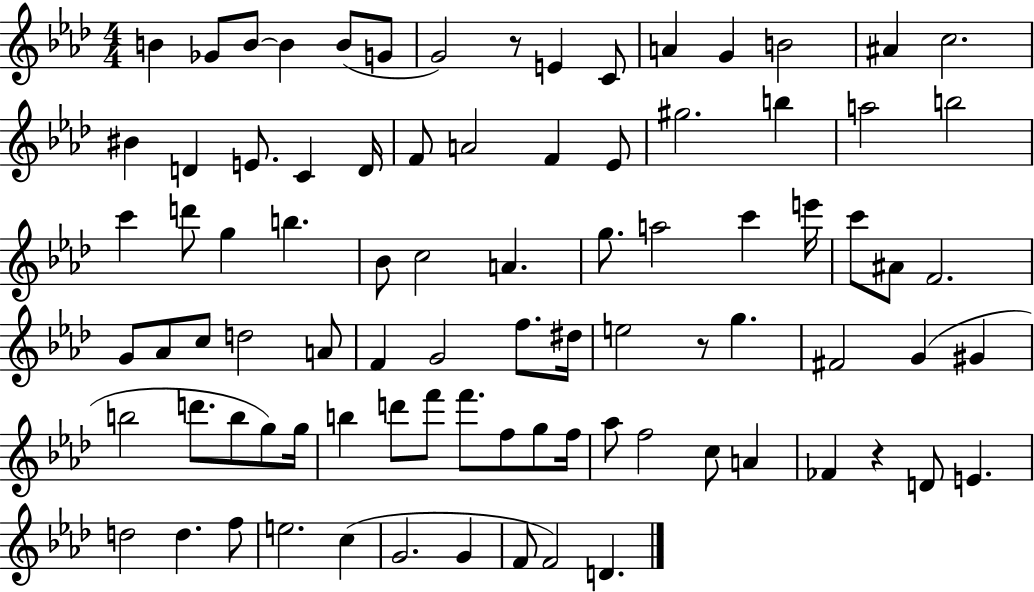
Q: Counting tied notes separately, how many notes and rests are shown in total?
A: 87